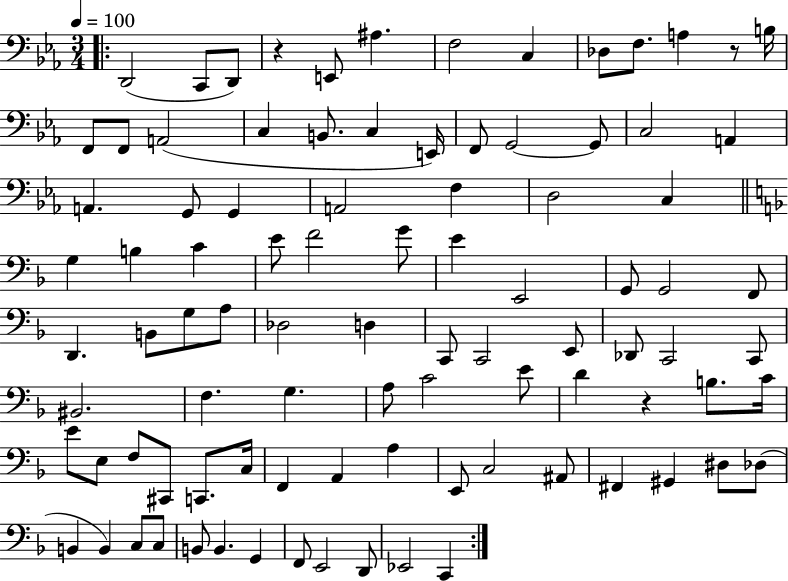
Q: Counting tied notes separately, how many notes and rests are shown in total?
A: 93